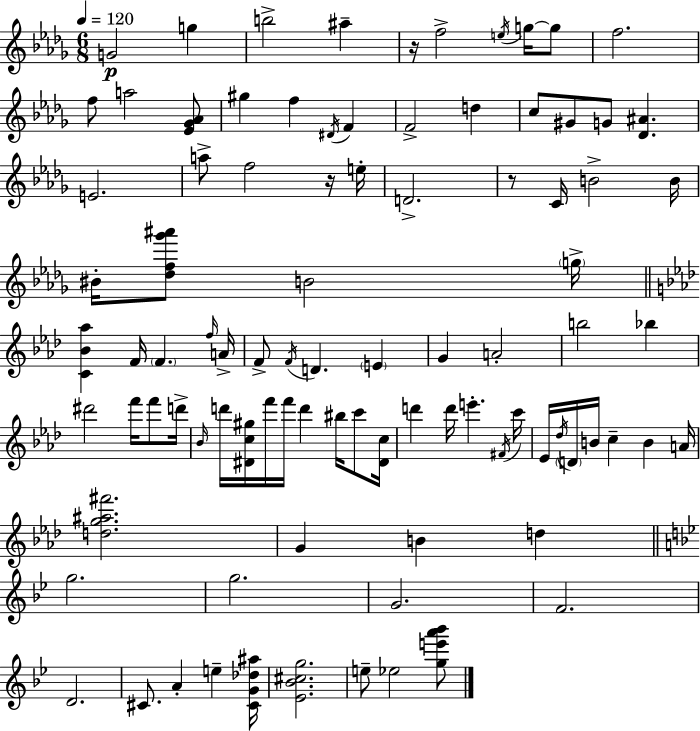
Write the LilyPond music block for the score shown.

{
  \clef treble
  \numericTimeSignature
  \time 6/8
  \key bes \minor
  \tempo 4 = 120
  g'2\p g''4 | b''2-> ais''4-- | r16 f''2-> \acciaccatura { e''16 } g''16~ g''8 | f''2. | \break f''8 a''2 <ees' ges' aes'>8 | gis''4 f''4 \acciaccatura { dis'16 } f'4 | f'2-> d''4 | c''8 gis'8 g'8 <des' ais'>4. | \break e'2. | a''8-> f''2 r16 e''16-. | d'2.-> | r8 c'16 b'2-> b'16 | \break bis'16-. <des'' f'' ges''' ais'''>8 b'2 \parenthesize g''16-> | \bar "||" \break \key aes \major <c' bes' aes''>4 f'16 \parenthesize f'4. \grace { f''16 } a'16-> | f'8-> \acciaccatura { f'16 } d'4. \parenthesize e'4 | g'4 a'2-. | b''2 bes''4 | \break dis'''2 f'''16 f'''8 d'''16-> | \grace { bes'16 } d'''16 <dis' c'' gis''>16 f'''16 f'''16 d'''4 bis''16 c'''8 <dis' c''>16 | d'''4 d'''16 e'''4.-. \acciaccatura { fis'16 } c'''16 | ees'16 \acciaccatura { des''16 } \parenthesize d'16 b'16 c''4-- b'4 a'16 | \break <d'' g'' ais'' fis'''>2. | g'4 b'4 d''4 | \bar "||" \break \key g \minor g''2. | g''2. | g'2. | f'2. | \break d'2. | cis'8. a'4-. e''4-- <cis' g' des'' ais''>16 | <ees' bes' cis'' g''>2. | e''8-- ees''2 <g'' e''' a''' bes'''>8 | \break \bar "|."
}